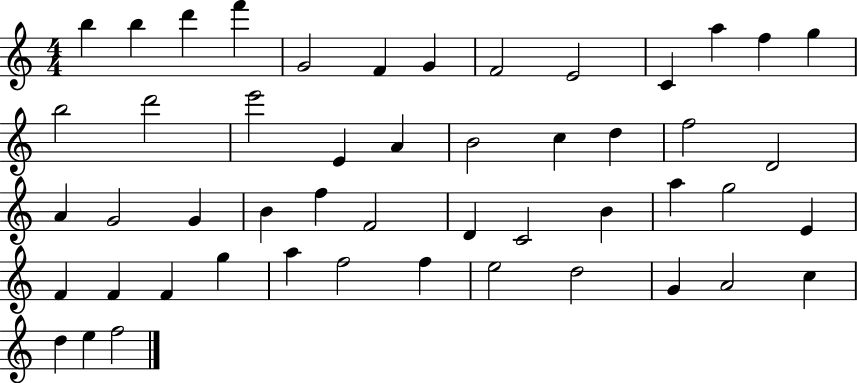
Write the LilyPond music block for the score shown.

{
  \clef treble
  \numericTimeSignature
  \time 4/4
  \key c \major
  b''4 b''4 d'''4 f'''4 | g'2 f'4 g'4 | f'2 e'2 | c'4 a''4 f''4 g''4 | \break b''2 d'''2 | e'''2 e'4 a'4 | b'2 c''4 d''4 | f''2 d'2 | \break a'4 g'2 g'4 | b'4 f''4 f'2 | d'4 c'2 b'4 | a''4 g''2 e'4 | \break f'4 f'4 f'4 g''4 | a''4 f''2 f''4 | e''2 d''2 | g'4 a'2 c''4 | \break d''4 e''4 f''2 | \bar "|."
}